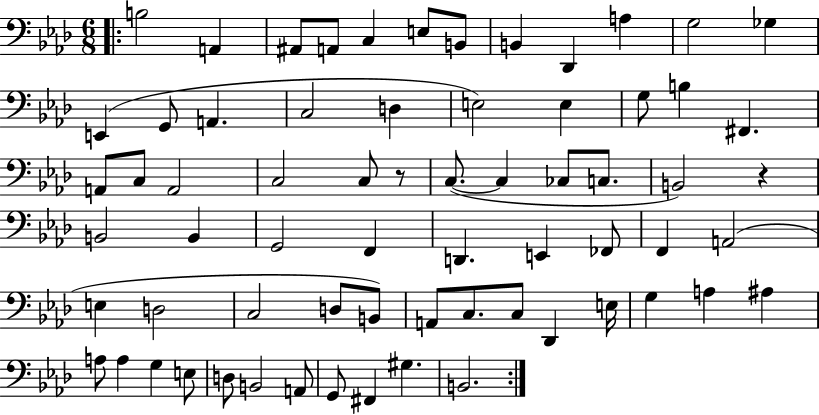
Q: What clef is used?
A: bass